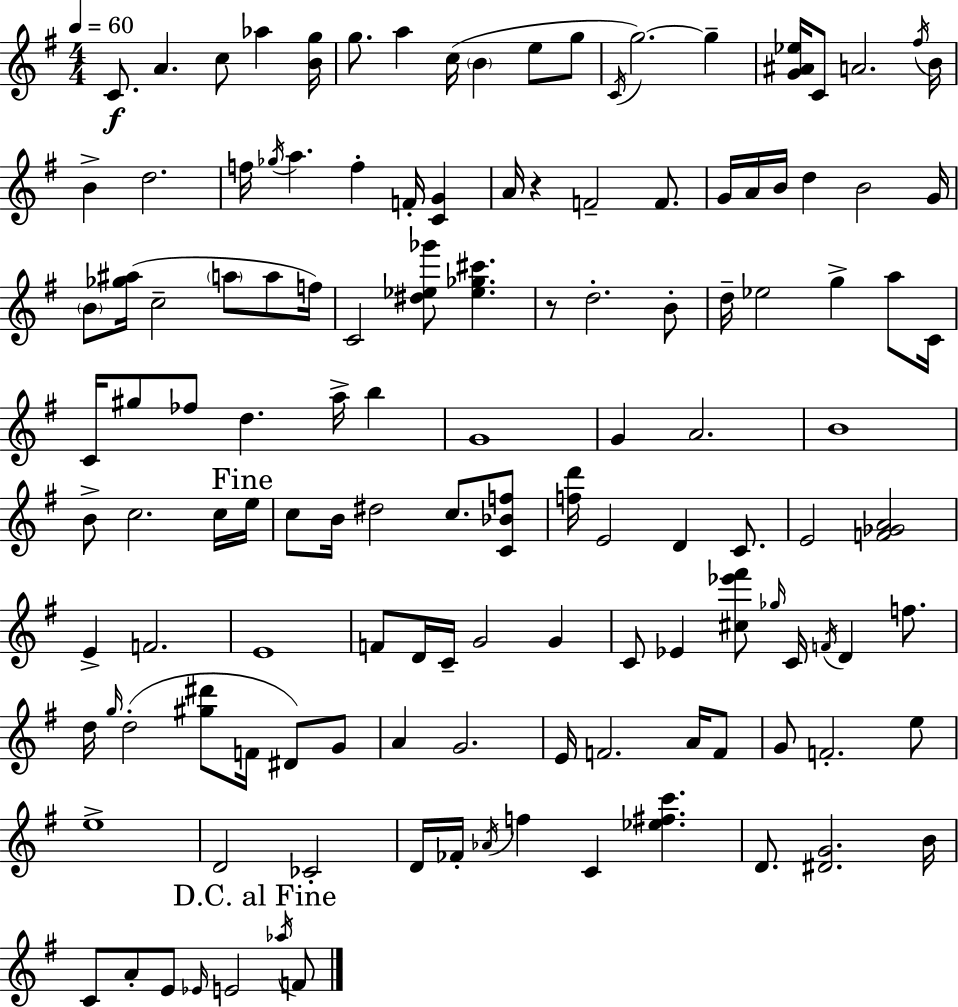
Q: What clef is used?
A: treble